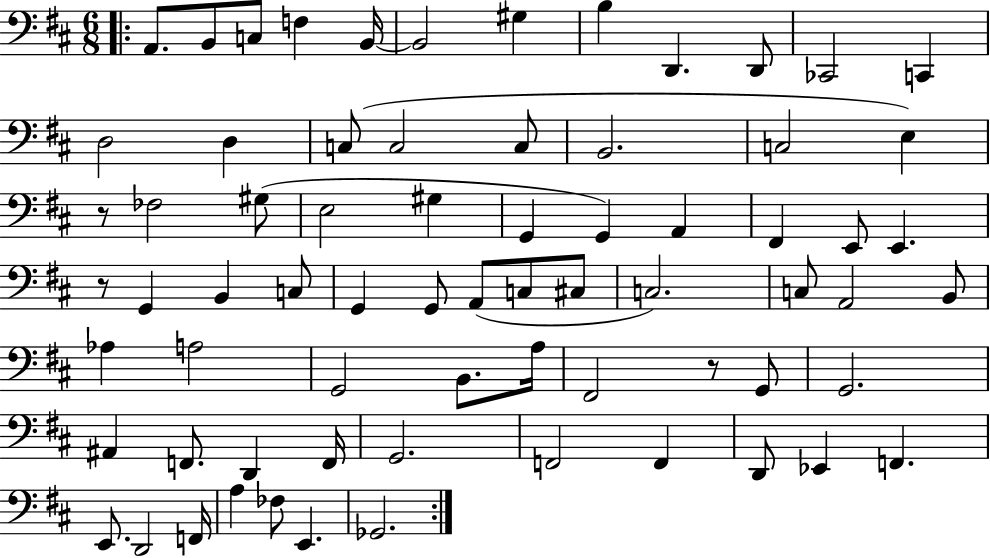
A2/e. B2/e C3/e F3/q B2/s B2/h G#3/q B3/q D2/q. D2/e Cb2/h C2/q D3/h D3/q C3/e C3/h C3/e B2/h. C3/h E3/q R/e Fb3/h G#3/e E3/h G#3/q G2/q G2/q A2/q F#2/q E2/e E2/q. R/e G2/q B2/q C3/e G2/q G2/e A2/e C3/e C#3/e C3/h. C3/e A2/h B2/e Ab3/q A3/h G2/h B2/e. A3/s F#2/h R/e G2/e G2/h. A#2/q F2/e. D2/q F2/s G2/h. F2/h F2/q D2/e Eb2/q F2/q. E2/e. D2/h F2/s A3/q Fb3/e E2/q. Gb2/h.